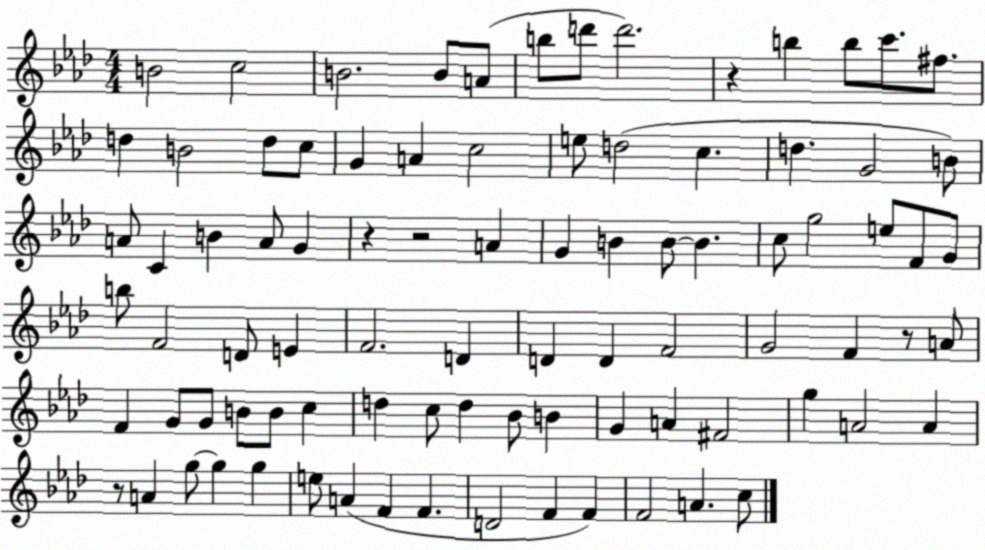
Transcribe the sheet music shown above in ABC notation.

X:1
T:
M:4/4
L:1/8
K:Ab
=B4 c4 | =B6 =B (=A | =b =d' =d'6) | z2 =b2 =b c'3/2 ^f3/2 |
=d2 =B4 =d c | G2 =A2 c4 | =e (=d4 c3 | =d3 G4 =B) |
=A C2 =B2 =A G2 | z2 z4 =A2 | G2 =B2 =B- =B3 | c g4 =e F G |
=b F4 =D =E2 | F6 =D2 | =D2 =D2 F4 | G4 F2 z =A |
F2 G G =B =B c2 | =d2 c =d2 B =B2 | G2 =A2 ^F4 | g2 =A4 =A2 |
z =A2 g- g2 g2 | =e (=A2 F2 F3 | =D4 F2 F2) | F4 =A3 c |]